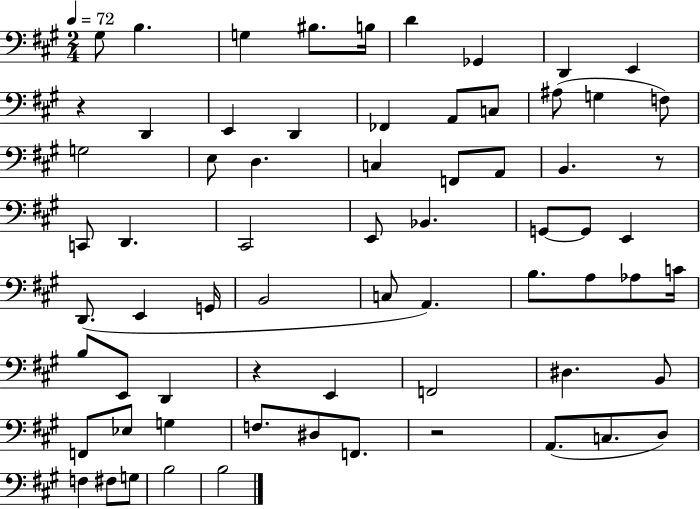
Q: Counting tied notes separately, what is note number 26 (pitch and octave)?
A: C2